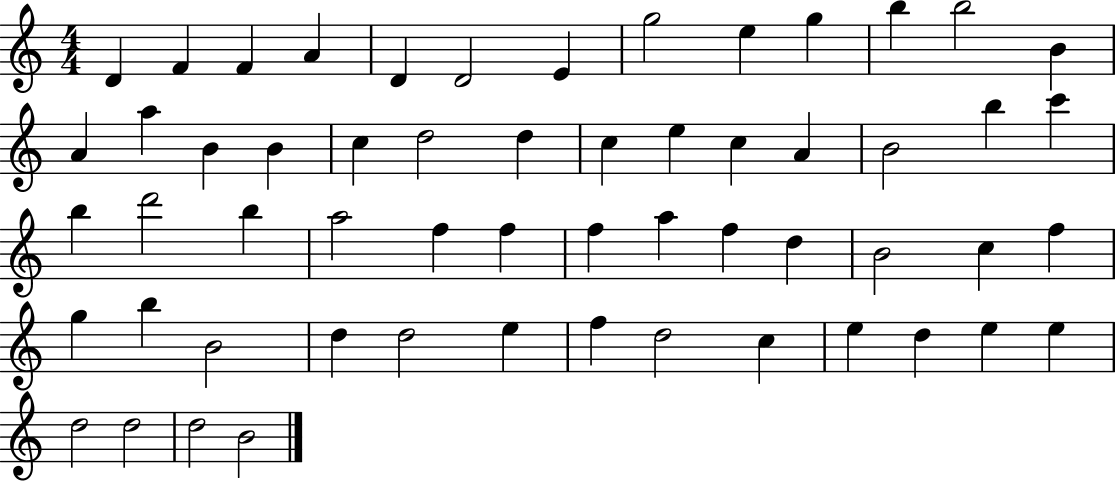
D4/q F4/q F4/q A4/q D4/q D4/h E4/q G5/h E5/q G5/q B5/q B5/h B4/q A4/q A5/q B4/q B4/q C5/q D5/h D5/q C5/q E5/q C5/q A4/q B4/h B5/q C6/q B5/q D6/h B5/q A5/h F5/q F5/q F5/q A5/q F5/q D5/q B4/h C5/q F5/q G5/q B5/q B4/h D5/q D5/h E5/q F5/q D5/h C5/q E5/q D5/q E5/q E5/q D5/h D5/h D5/h B4/h